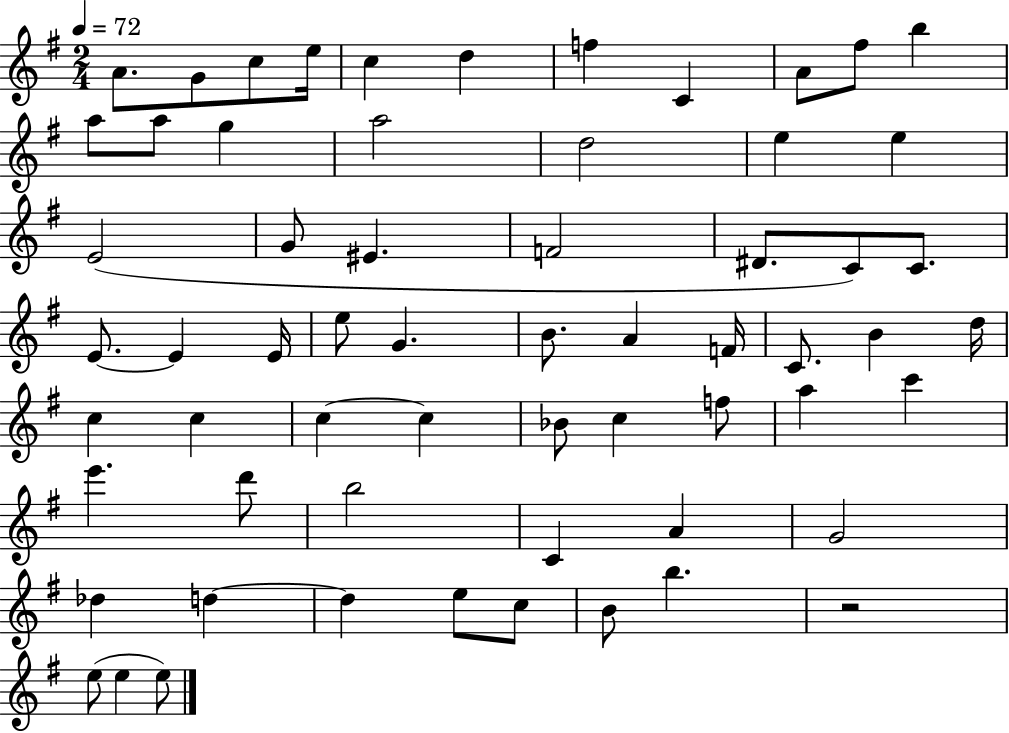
{
  \clef treble
  \numericTimeSignature
  \time 2/4
  \key g \major
  \tempo 4 = 72
  a'8. g'8 c''8 e''16 | c''4 d''4 | f''4 c'4 | a'8 fis''8 b''4 | \break a''8 a''8 g''4 | a''2 | d''2 | e''4 e''4 | \break e'2( | g'8 eis'4. | f'2 | dis'8. c'8) c'8. | \break e'8.~ e'4 e'16 | e''8 g'4. | b'8. a'4 f'16 | c'8. b'4 d''16 | \break c''4 c''4 | c''4~ c''4 | bes'8 c''4 f''8 | a''4 c'''4 | \break e'''4. d'''8 | b''2 | c'4 a'4 | g'2 | \break des''4 d''4~ | d''4 e''8 c''8 | b'8 b''4. | r2 | \break e''8( e''4 e''8) | \bar "|."
}